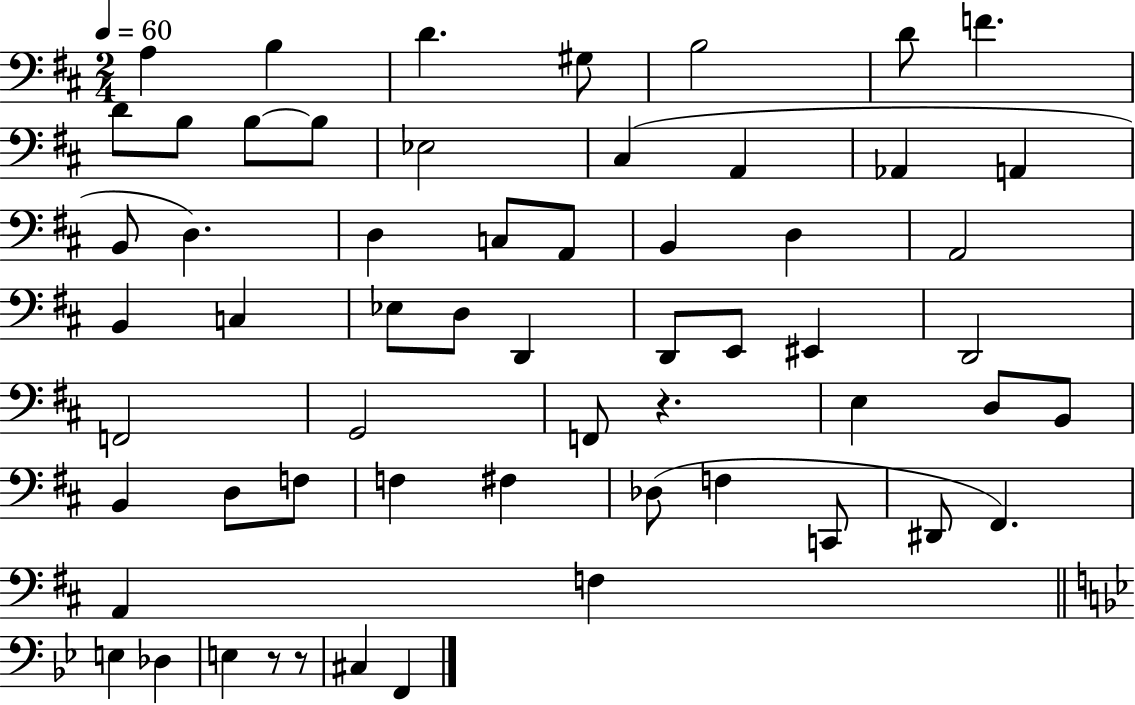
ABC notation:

X:1
T:
M:2/4
L:1/8
Q:1/4=60
K:D clef=bass
A,2 B,2 | D3 ^G, | B,4 | D =F3 |
D B, B,- B, | _E,4 | (C,2 A,,2 | _A,,2 =A,,2 |
B,, D,3) | D,2 =C, A,, | B,,2 D,2 | A,,4 |
B,,2 =C,2 | _E, D, D,,2 | D,, E,, ^E,,2 | D,,4 |
=F,,4 | G,,4 | =F,, z3 | E,2 D, B,, |
B,,2 D, =F, | =F,2 ^F,2 | (_D, =F,2 =C,, | ^D,, F,,3) |
A,,2 =F,2 ||
K:Bb clef=bass
=E,2 _D,2 | =E,2 z z | ^C,2 F,,2 |]